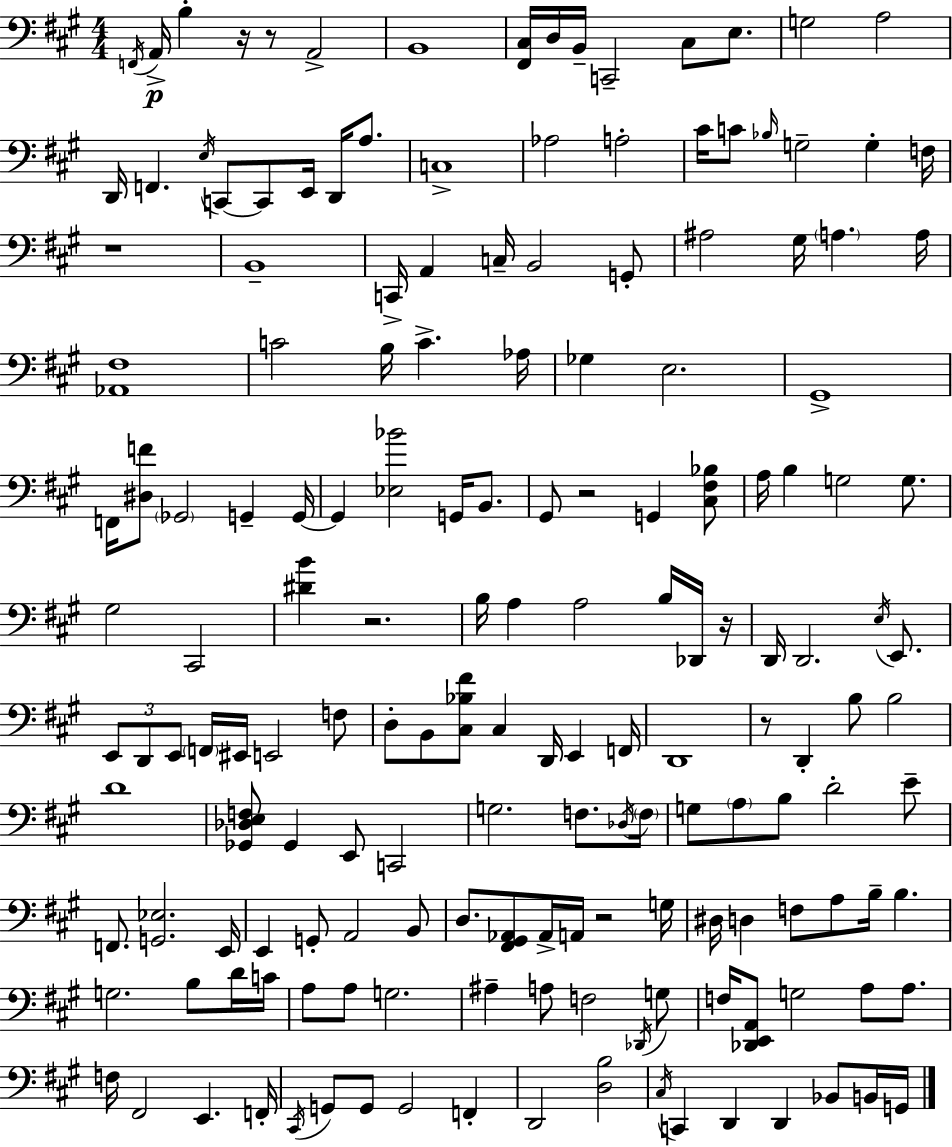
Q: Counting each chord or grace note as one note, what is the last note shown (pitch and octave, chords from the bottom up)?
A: G2